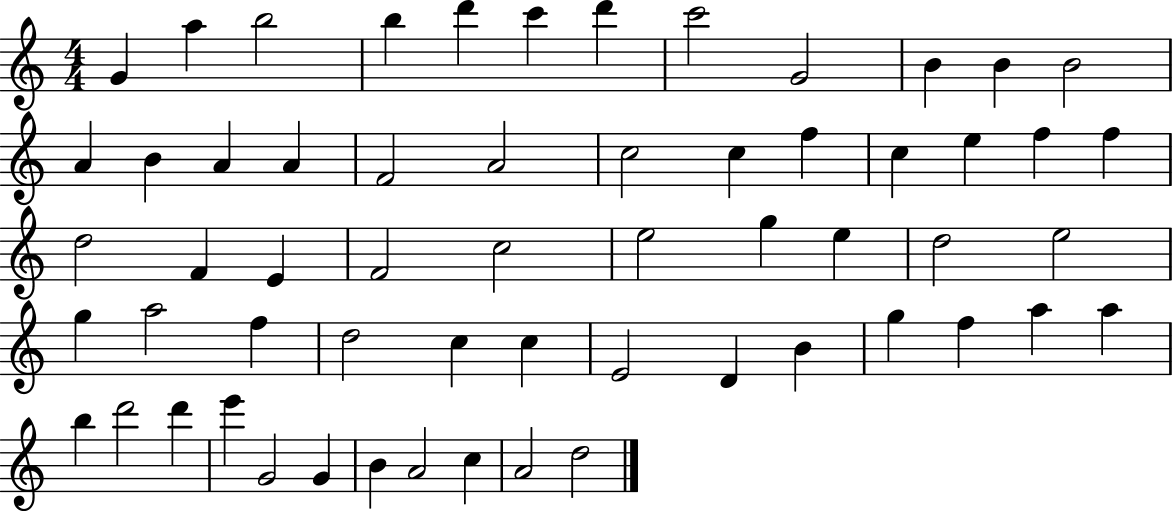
{
  \clef treble
  \numericTimeSignature
  \time 4/4
  \key c \major
  g'4 a''4 b''2 | b''4 d'''4 c'''4 d'''4 | c'''2 g'2 | b'4 b'4 b'2 | \break a'4 b'4 a'4 a'4 | f'2 a'2 | c''2 c''4 f''4 | c''4 e''4 f''4 f''4 | \break d''2 f'4 e'4 | f'2 c''2 | e''2 g''4 e''4 | d''2 e''2 | \break g''4 a''2 f''4 | d''2 c''4 c''4 | e'2 d'4 b'4 | g''4 f''4 a''4 a''4 | \break b''4 d'''2 d'''4 | e'''4 g'2 g'4 | b'4 a'2 c''4 | a'2 d''2 | \break \bar "|."
}